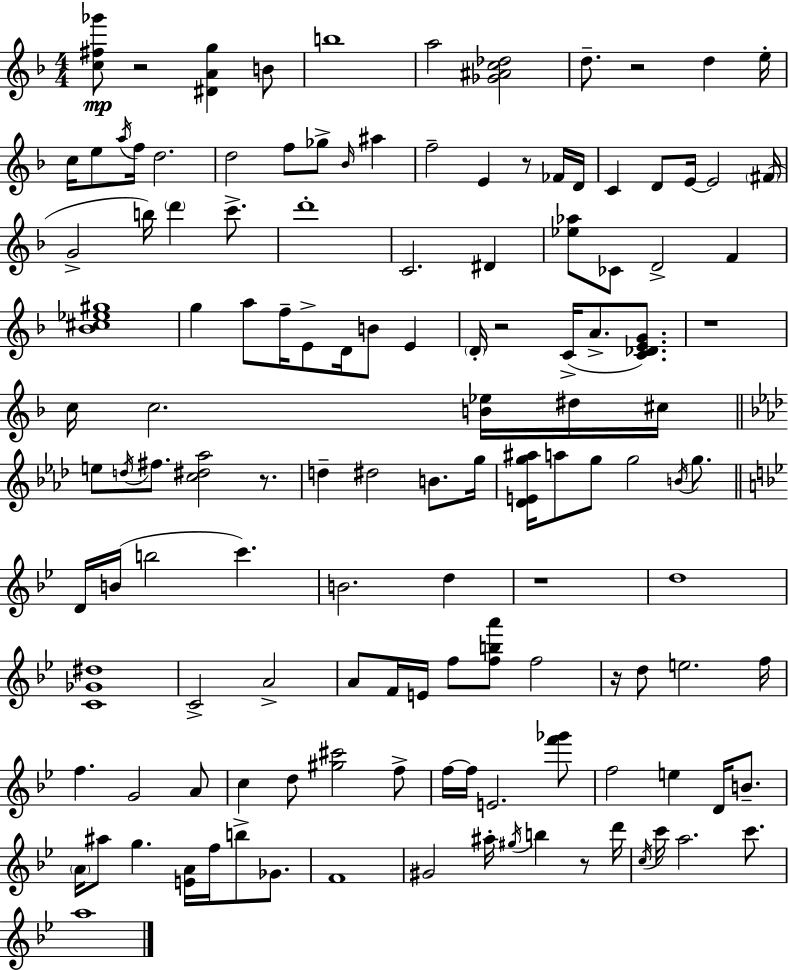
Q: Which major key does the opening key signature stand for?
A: F major